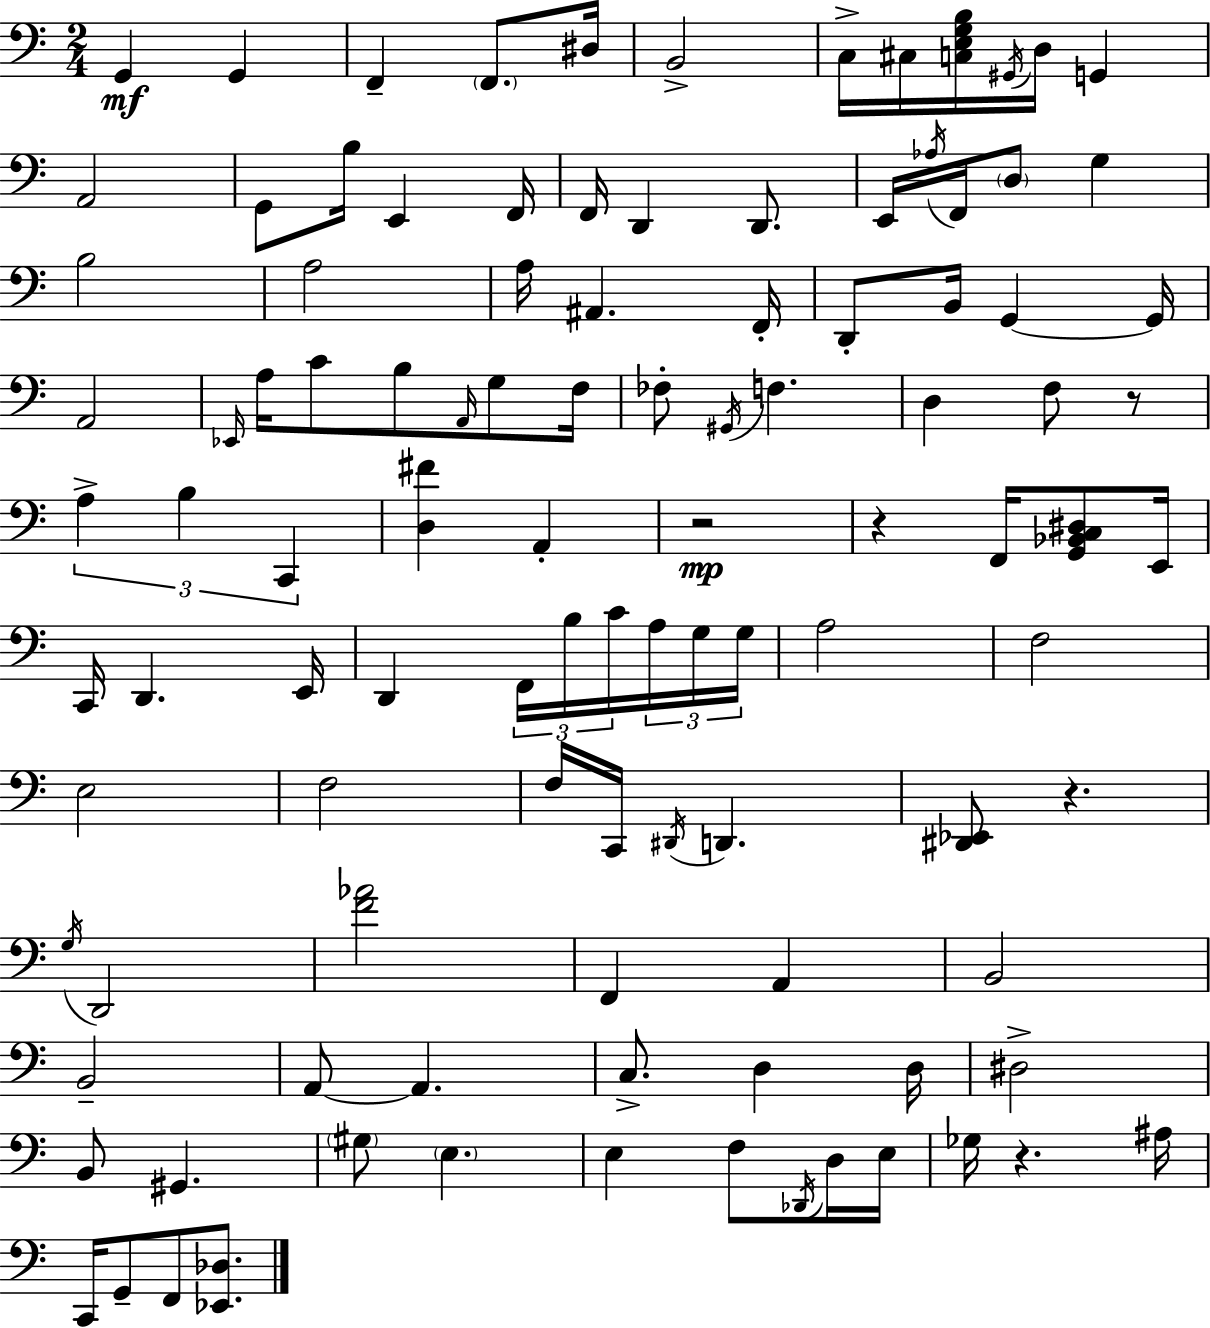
{
  \clef bass
  \numericTimeSignature
  \time 2/4
  \key a \minor
  g,4\mf g,4 | f,4-- \parenthesize f,8. dis16 | b,2-> | c16-> cis16 <c e g b>16 \acciaccatura { gis,16 } d16 g,4 | \break a,2 | g,8 b16 e,4 f,16 | f,16 d,4 d,8. | e,16 \acciaccatura { aes16 } f,16 \parenthesize d8 g4 | \break b2 | a2 | a16 ais,4. f,16-. | d,8-. b,16 g,4~ g,16 | \break a,2 | \grace { ees,16 } a16 c'8 b8 \grace { a,16 } g8 f16 | fes8-. \acciaccatura { gis,16 } f4. | d4 f8 r8 | \break \tuplet 3/2 { a4-> b4 c,4 } | <d fis'>4 a,4-. | r2\mp | r4 f,16 <g, bes, c dis>8 e,16 | \break c,16 d,4. e,16 | d,4 \tuplet 3/2 { f,16 b16 c'16 } \tuplet 3/2 { a16 g16 g16 } | a2 | f2 | \break e2 | f2 | f16 c,16 \acciaccatura { dis,16 } d,4. | <dis, ees,>8 r4. | \break \acciaccatura { g16 } d,2 | <f' aes'>2 | f,4 a,4 | b,2 | \break b,2-- | a,8~ a,4. | c8.-> d4 d16 | dis2-> | \break b,8 gis,4. | \parenthesize gis8 \parenthesize e4. | e4 f8 \acciaccatura { des,16 } d16 e16 | ges16 r4. ais16 | \break c,16 g,8-- f,8 <ees, des>8. | \bar "|."
}